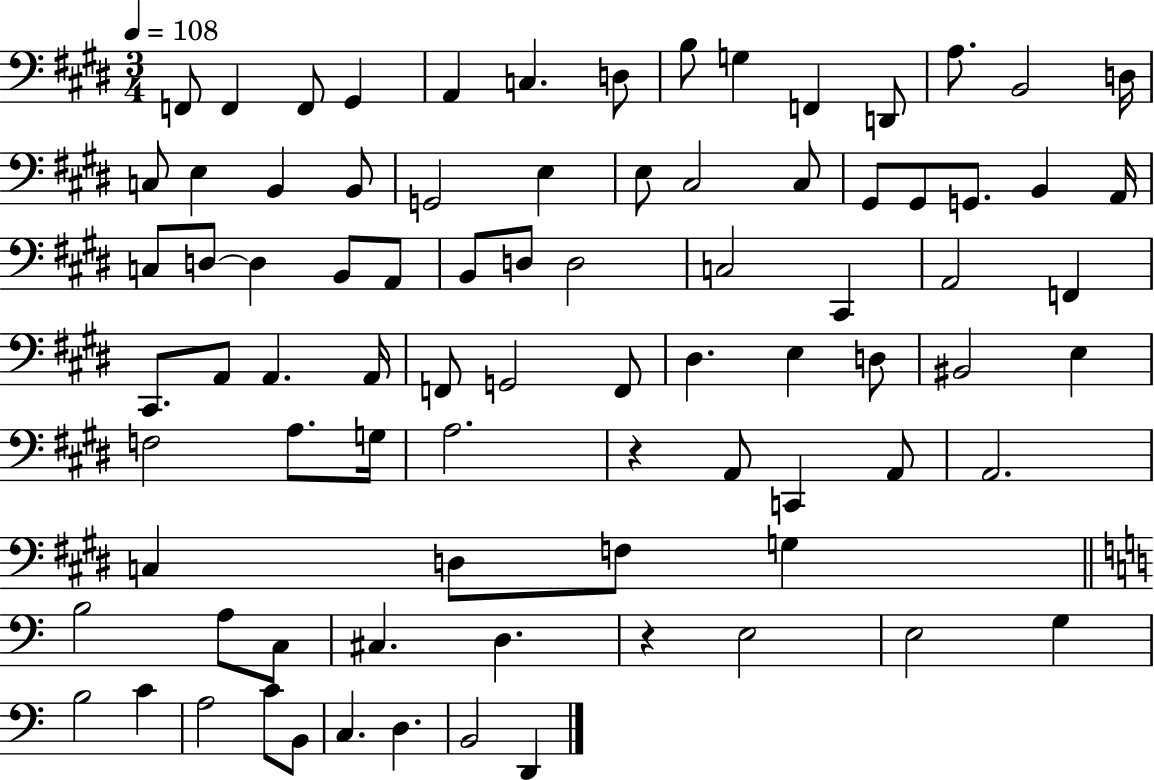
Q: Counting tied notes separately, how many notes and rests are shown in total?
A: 83